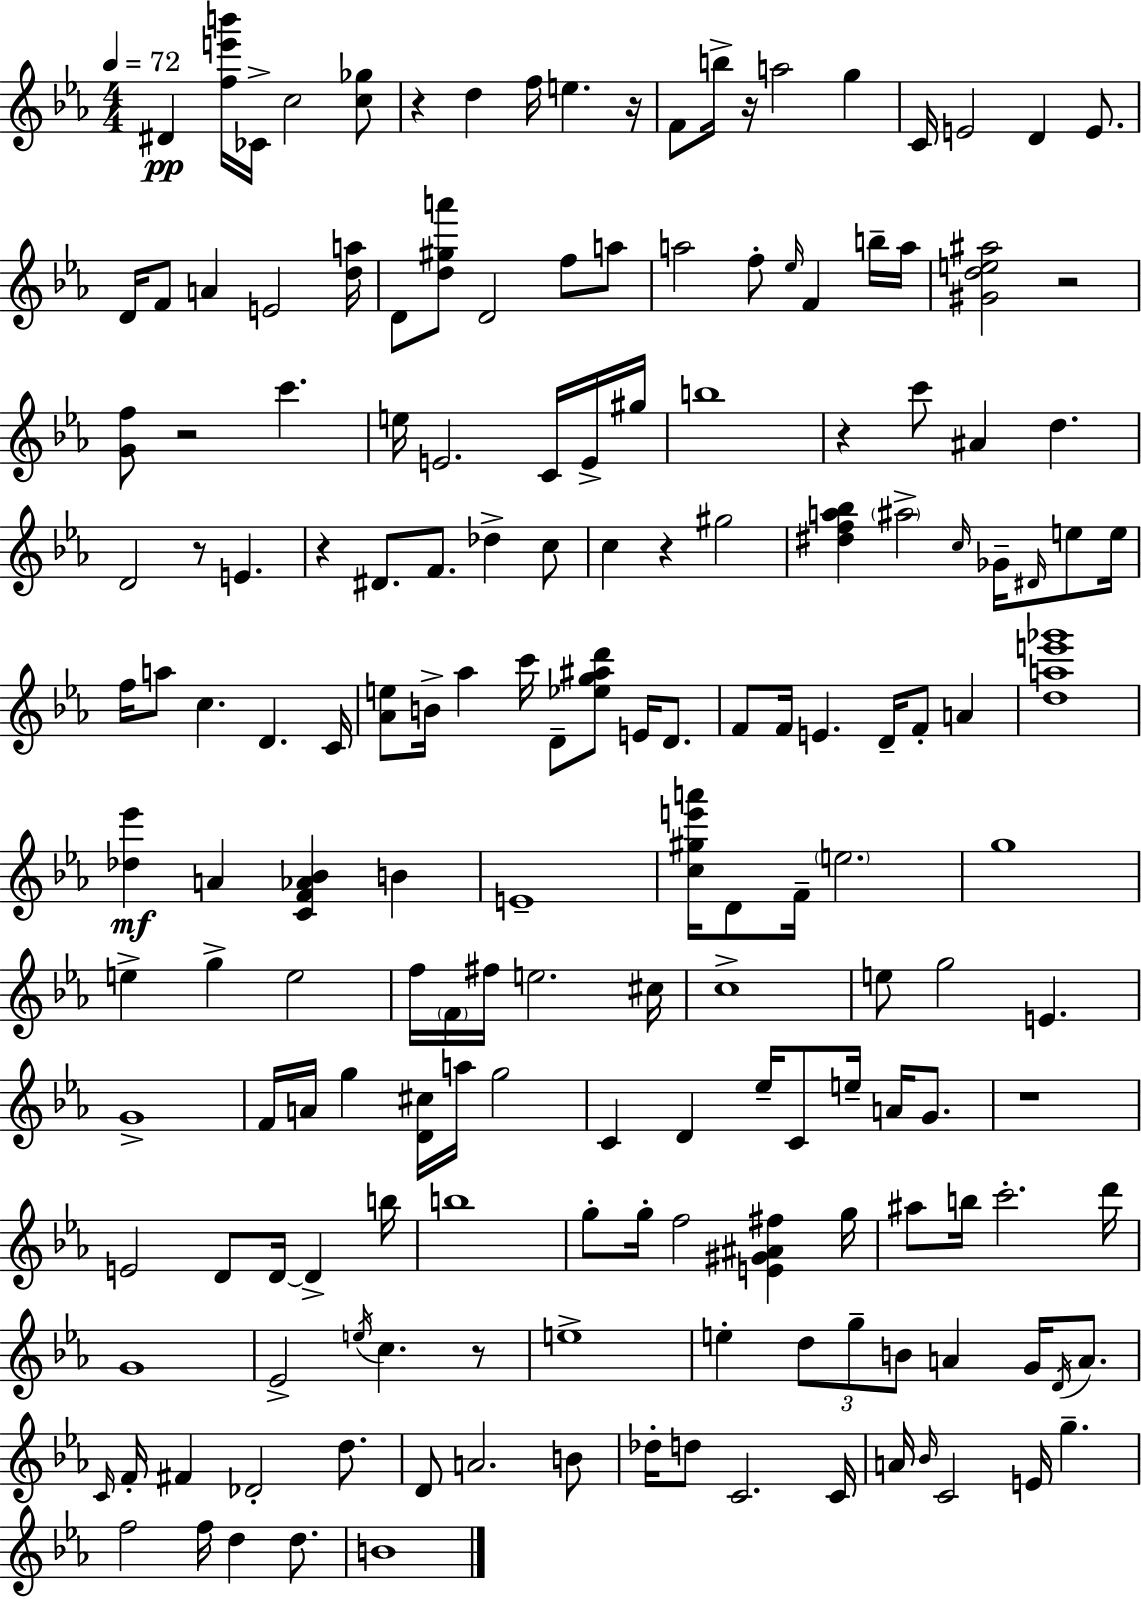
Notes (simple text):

D#4/q [F5,E6,B6]/s Cb4/s C5/h [C5,Gb5]/e R/q D5/q F5/s E5/q. R/s F4/e B5/s R/s A5/h G5/q C4/s E4/h D4/q E4/e. D4/s F4/e A4/q E4/h [D5,A5]/s D4/e [D5,G#5,A6]/e D4/h F5/e A5/e A5/h F5/e {Eb5/s} F4/q B5/s A5/s [G#4,D5,E5,A#5]/h R/h [G4,F5]/e R/h C6/q. E5/s E4/h. C4/s E4/s G#5/s B5/w R/q C6/e A#4/q D5/q. D4/h R/e E4/q. R/q D#4/e. F4/e. Db5/q C5/e C5/q R/q G#5/h [D#5,F5,A5,Bb5]/q A#5/h {C5/s} Gb4/s {D#4/s} E5/e E5/s F5/s A5/e C5/q. D4/q. C4/s [Ab4,E5]/e B4/s Ab5/q C6/s D4/e [Eb5,G5,A#5,D6]/e E4/s D4/e. F4/e F4/s E4/q. D4/s F4/e A4/q [D5,A5,E6,Gb6]/w [Db5,Eb6]/q A4/q [C4,F4,Ab4,Bb4]/q B4/q E4/w [C5,G#5,E6,A6]/s D4/e F4/s E5/h. G5/w E5/q G5/q E5/h F5/s F4/s F#5/s E5/h. C#5/s C5/w E5/e G5/h E4/q. G4/w F4/s A4/s G5/q [D4,C#5]/s A5/s G5/h C4/q D4/q Eb5/s C4/e E5/s A4/s G4/e. R/w E4/h D4/e D4/s D4/q B5/s B5/w G5/e G5/s F5/h [E4,G#4,A#4,F#5]/q G5/s A#5/e B5/s C6/h. D6/s G4/w Eb4/h {E5/s} C5/q. R/e E5/w E5/q 3(D5/e G5/e B4/e) A4/q G4/s {D4/s} A4/e. {C4/s} F4/s F#4/q Db4/h D5/e. D4/e A4/h. B4/e Db5/s D5/e C4/h. C4/s A4/s {Bb4/s} C4/h E4/s G5/q. F5/h F5/s D5/q D5/e. B4/w